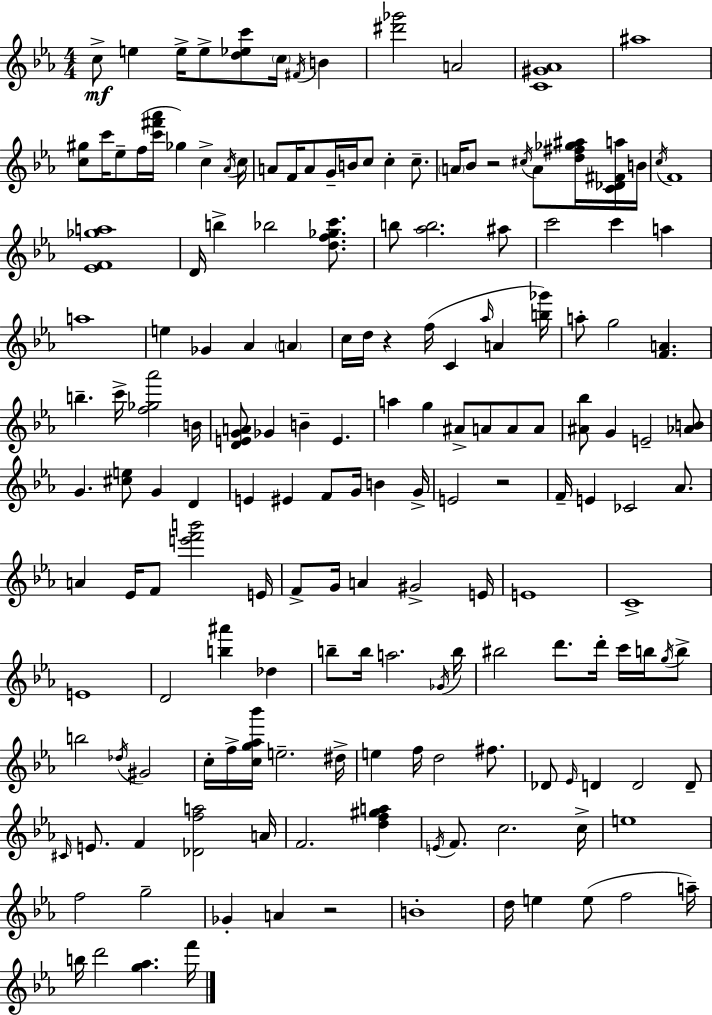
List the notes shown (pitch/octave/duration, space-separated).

C5/e E5/q E5/s E5/e [D5,Eb5,C6]/e C5/s {F#4/s} B4/q [D#6,Gb6]/h A4/h [C4,G#4,Ab4]/w A#5/w [C5,G#5]/e C6/s Eb5/e F5/s [C6,F#6,Ab6]/s Gb5/q C5/q {Ab4/s} C5/s A4/e F4/s A4/e G4/s B4/s C5/e C5/q C5/e. A4/s Bb4/e R/h {C#5/s} A4/e [D5,F#5,Gb5,A#5]/s [C4,Db4,F#4,A5]/s B4/s {C5/s} F4/w [Eb4,F4,Gb5,A5]/w D4/s B5/q Bb5/h [D5,F5,Gb5,C6]/e. B5/e [Ab5,B5]/h. A#5/e C6/h C6/q A5/q A5/w E5/q Gb4/q Ab4/q A4/q C5/s D5/s R/q F5/s C4/q {Ab5/s} A4/q [B5,Gb6]/s A5/e G5/h [F4,A4]/q. B5/q. C6/s [F5,Gb5,Ab6]/h B4/s [D4,E4,G4,A4]/e Gb4/q B4/q E4/q. A5/q G5/q A#4/e A4/e A4/e A4/e [A#4,Bb5]/e G4/q E4/h [Ab4,B4]/e G4/q. [C#5,E5]/e G4/q D4/q E4/q E#4/q F4/e G4/s B4/q G4/s E4/h R/h F4/s E4/q Cb4/h Ab4/e. A4/q Eb4/s F4/e [E6,F6,B6]/h E4/s F4/e G4/s A4/q G#4/h E4/s E4/w C4/w E4/w D4/h [B5,A#6]/q Db5/q B5/e B5/s A5/h. {Gb4/s} B5/s B#5/h D6/e. D6/s C6/s B5/s {G5/s} B5/e B5/h {Db5/s} G#4/h C5/s F5/s [C5,G5,Ab5,Bb6]/s E5/h. D#5/s E5/q F5/s D5/h F#5/e. Db4/e {Eb4/s} D4/q D4/h D4/e {C#4/s} E4/e. F4/q [Db4,F5,A5]/h A4/s F4/h. [D5,F5,G#5,A5]/q {E4/s} F4/e. C5/h. C5/s E5/w F5/h G5/h Gb4/q A4/q R/h B4/w D5/s E5/q E5/e F5/h A5/s B5/s D6/h [G5,Ab5]/q. F6/s